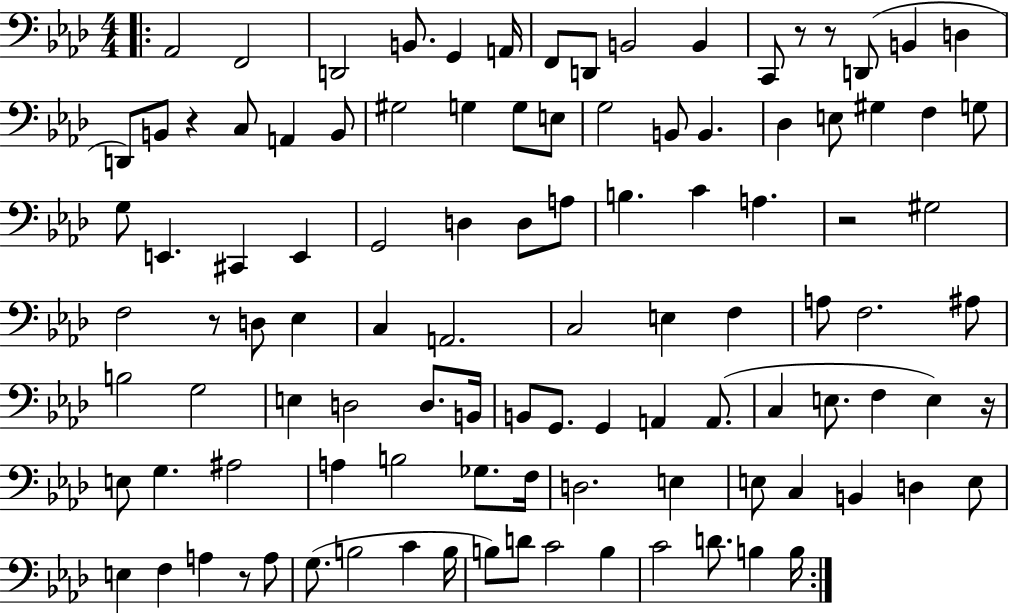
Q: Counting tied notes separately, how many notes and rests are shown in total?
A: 106